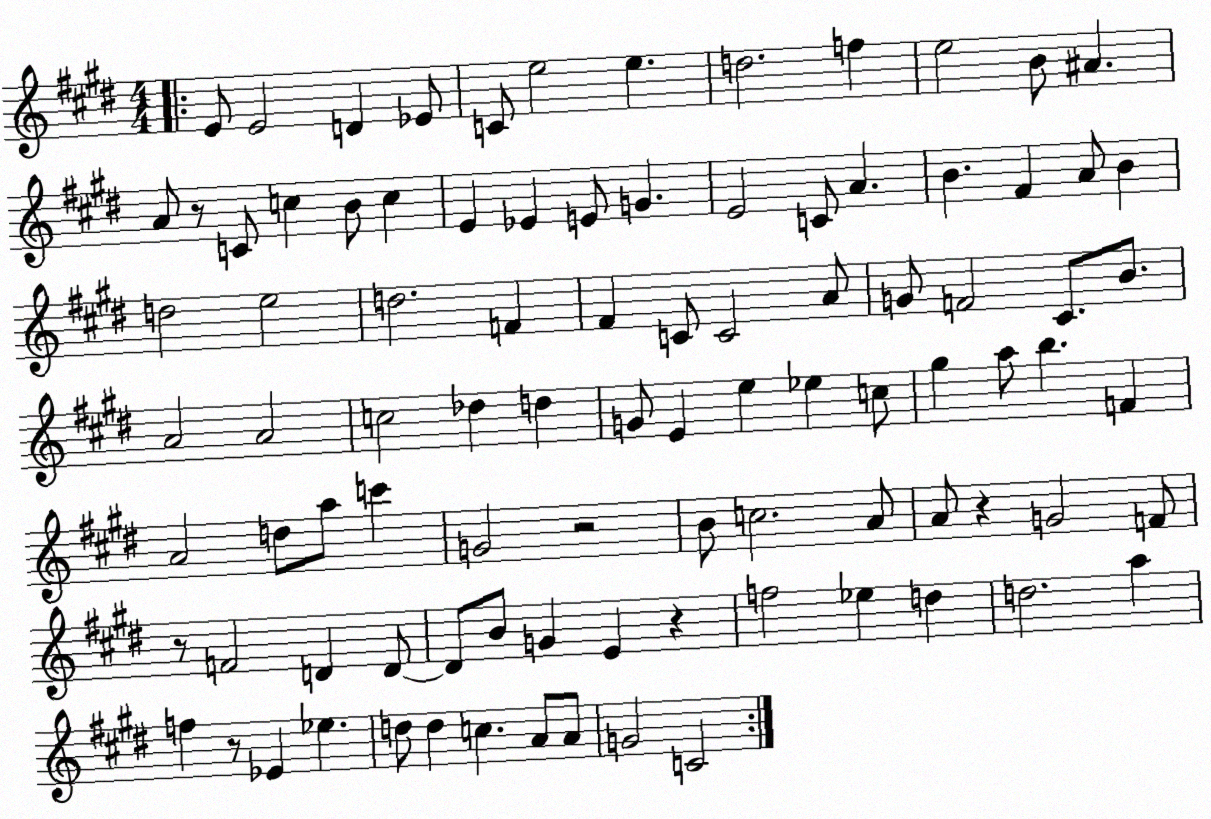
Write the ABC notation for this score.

X:1
T:
M:4/4
L:1/8
K:E
|: E E4 =D2 _E | =C e4 e3 | =d6 =f2 | e4 B ^A3 |
A z =C =c2 B =c2 | E2 _E2 =E =G3 | E4 =C A3 | B3 F2 A B2 |
=d4 e4 | =d6 =F2 | F2 =C =C4 A | =G =F4 C3/2 B3/2 |
A4 A4 | =c4 _d2 =d2 | =G E2 e2 _e2 =c | g2 a b3 =F2 |
A4 =d a =c'2 | =G4 z4 | B =c6 A | A z2 =G4 =F |
z =F4 =D2 =D- | =D B =G2 E2 z2 | =f4 _e2 =d2 | =d6 a2 |
=f2 z _E2 _e3 | =d =d2 =c3 A A | =G4 =C4 :|